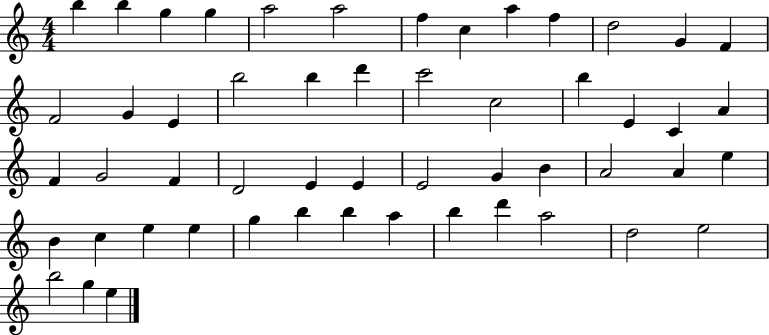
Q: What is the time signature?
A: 4/4